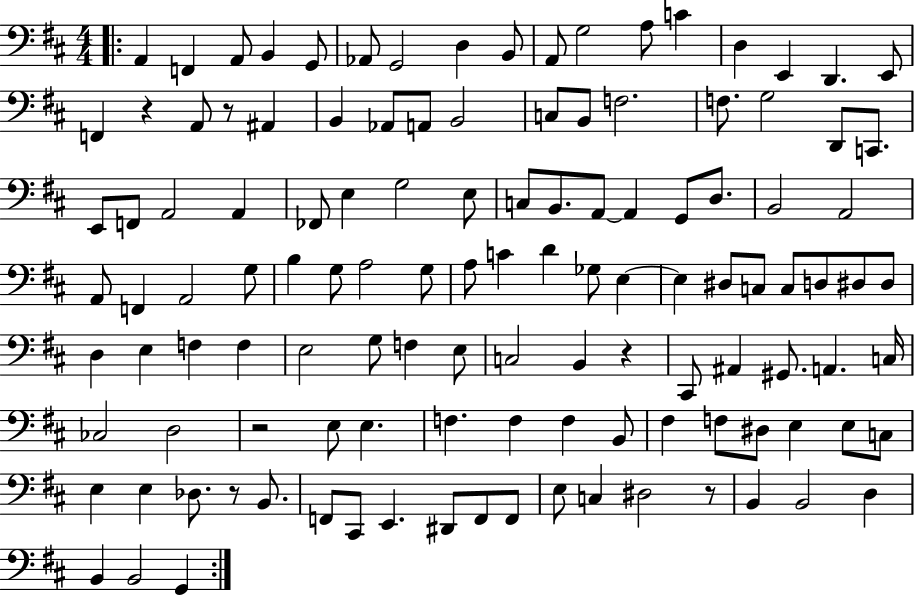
A2/q F2/q A2/e B2/q G2/e Ab2/e G2/h D3/q B2/e A2/e G3/h A3/e C4/q D3/q E2/q D2/q. E2/e F2/q R/q A2/e R/e A#2/q B2/q Ab2/e A2/e B2/h C3/e B2/e F3/h. F3/e. G3/h D2/e C2/e. E2/e F2/e A2/h A2/q Fb2/e E3/q G3/h E3/e C3/e B2/e. A2/e A2/q G2/e D3/e. B2/h A2/h A2/e F2/q A2/h G3/e B3/q G3/e A3/h G3/e A3/e C4/q D4/q Gb3/e E3/q E3/q D#3/e C3/e C3/e D3/e D#3/e D#3/e D3/q E3/q F3/q F3/q E3/h G3/e F3/q E3/e C3/h B2/q R/q C#2/e A#2/q G#2/e. A2/q. C3/s Cb3/h D3/h R/h E3/e E3/q. F3/q. F3/q F3/q B2/e F#3/q F3/e D#3/e E3/q E3/e C3/e E3/q E3/q Db3/e. R/e B2/e. F2/e C#2/e E2/q. D#2/e F2/e F2/e E3/e C3/q D#3/h R/e B2/q B2/h D3/q B2/q B2/h G2/q